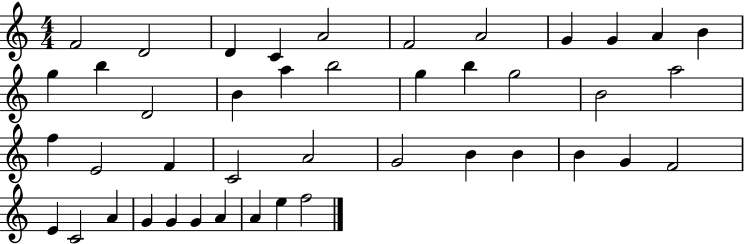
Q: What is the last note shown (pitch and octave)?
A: F5